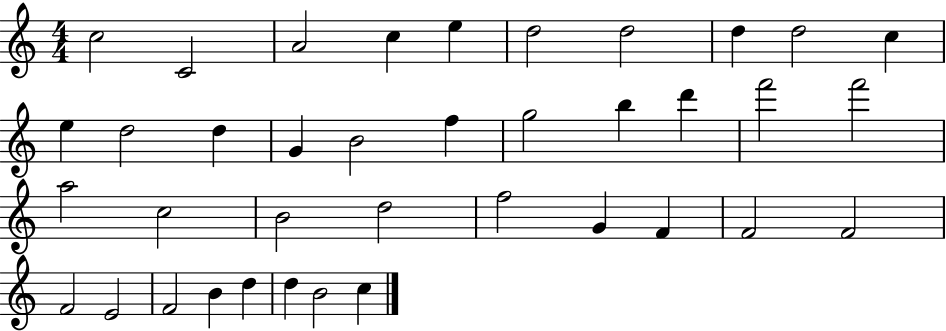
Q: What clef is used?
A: treble